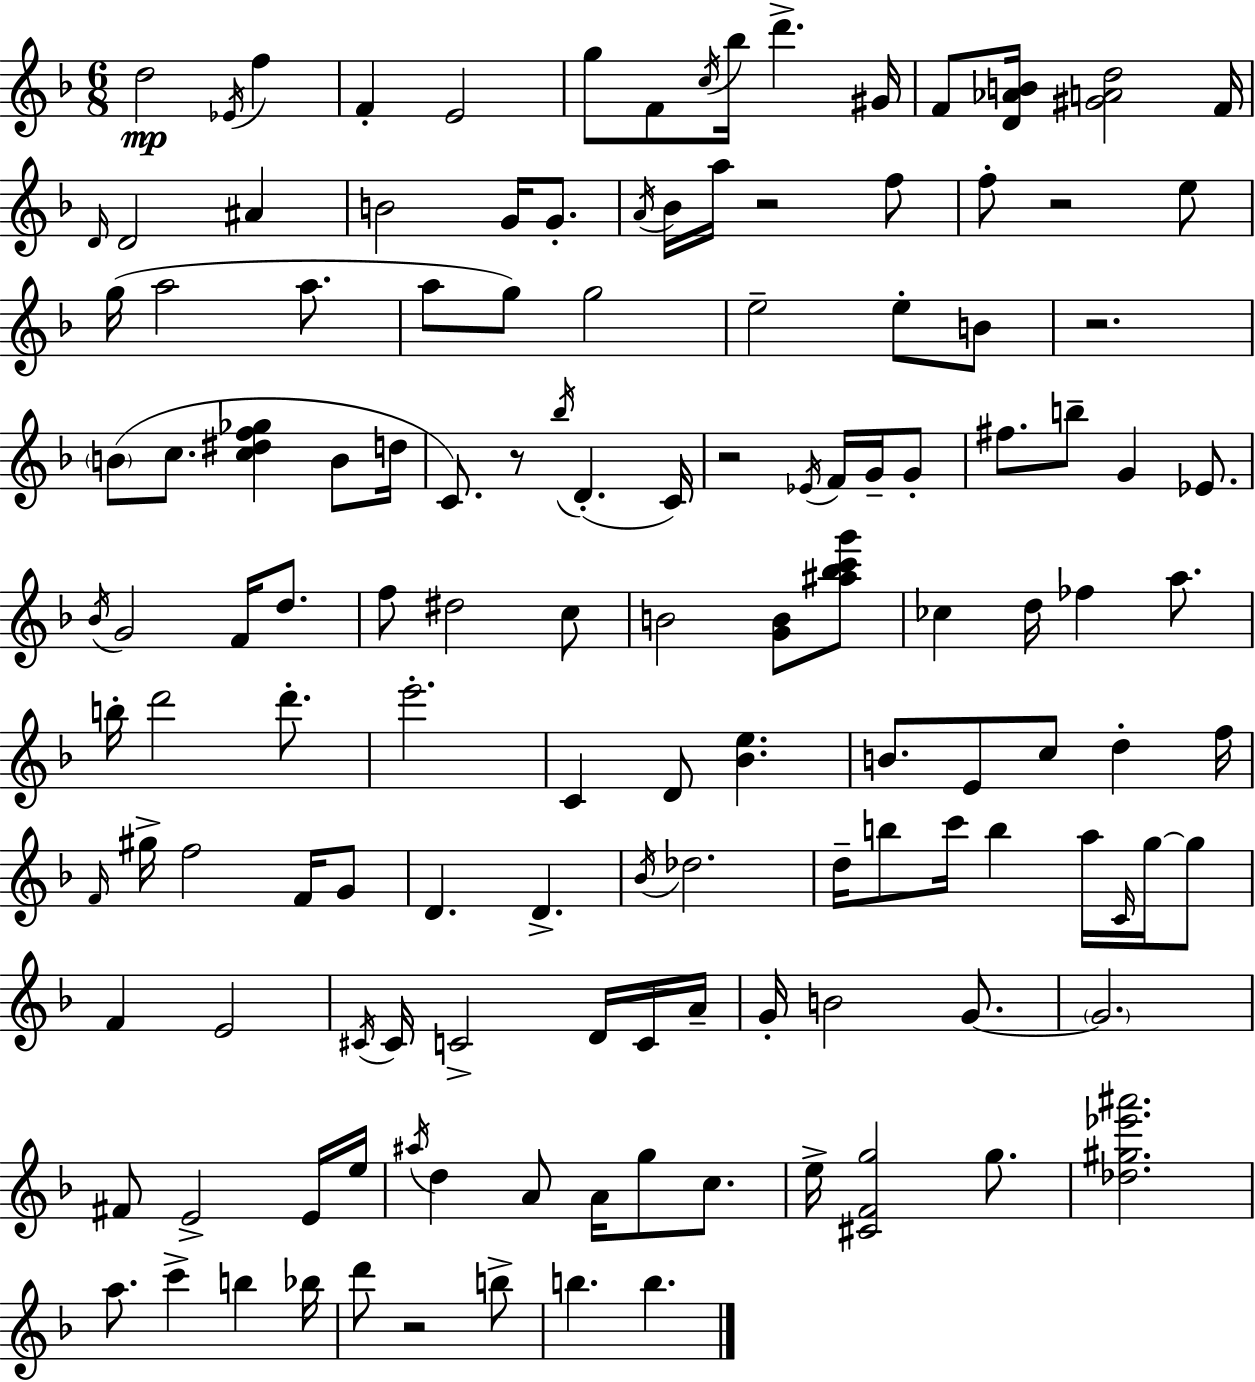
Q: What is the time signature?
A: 6/8